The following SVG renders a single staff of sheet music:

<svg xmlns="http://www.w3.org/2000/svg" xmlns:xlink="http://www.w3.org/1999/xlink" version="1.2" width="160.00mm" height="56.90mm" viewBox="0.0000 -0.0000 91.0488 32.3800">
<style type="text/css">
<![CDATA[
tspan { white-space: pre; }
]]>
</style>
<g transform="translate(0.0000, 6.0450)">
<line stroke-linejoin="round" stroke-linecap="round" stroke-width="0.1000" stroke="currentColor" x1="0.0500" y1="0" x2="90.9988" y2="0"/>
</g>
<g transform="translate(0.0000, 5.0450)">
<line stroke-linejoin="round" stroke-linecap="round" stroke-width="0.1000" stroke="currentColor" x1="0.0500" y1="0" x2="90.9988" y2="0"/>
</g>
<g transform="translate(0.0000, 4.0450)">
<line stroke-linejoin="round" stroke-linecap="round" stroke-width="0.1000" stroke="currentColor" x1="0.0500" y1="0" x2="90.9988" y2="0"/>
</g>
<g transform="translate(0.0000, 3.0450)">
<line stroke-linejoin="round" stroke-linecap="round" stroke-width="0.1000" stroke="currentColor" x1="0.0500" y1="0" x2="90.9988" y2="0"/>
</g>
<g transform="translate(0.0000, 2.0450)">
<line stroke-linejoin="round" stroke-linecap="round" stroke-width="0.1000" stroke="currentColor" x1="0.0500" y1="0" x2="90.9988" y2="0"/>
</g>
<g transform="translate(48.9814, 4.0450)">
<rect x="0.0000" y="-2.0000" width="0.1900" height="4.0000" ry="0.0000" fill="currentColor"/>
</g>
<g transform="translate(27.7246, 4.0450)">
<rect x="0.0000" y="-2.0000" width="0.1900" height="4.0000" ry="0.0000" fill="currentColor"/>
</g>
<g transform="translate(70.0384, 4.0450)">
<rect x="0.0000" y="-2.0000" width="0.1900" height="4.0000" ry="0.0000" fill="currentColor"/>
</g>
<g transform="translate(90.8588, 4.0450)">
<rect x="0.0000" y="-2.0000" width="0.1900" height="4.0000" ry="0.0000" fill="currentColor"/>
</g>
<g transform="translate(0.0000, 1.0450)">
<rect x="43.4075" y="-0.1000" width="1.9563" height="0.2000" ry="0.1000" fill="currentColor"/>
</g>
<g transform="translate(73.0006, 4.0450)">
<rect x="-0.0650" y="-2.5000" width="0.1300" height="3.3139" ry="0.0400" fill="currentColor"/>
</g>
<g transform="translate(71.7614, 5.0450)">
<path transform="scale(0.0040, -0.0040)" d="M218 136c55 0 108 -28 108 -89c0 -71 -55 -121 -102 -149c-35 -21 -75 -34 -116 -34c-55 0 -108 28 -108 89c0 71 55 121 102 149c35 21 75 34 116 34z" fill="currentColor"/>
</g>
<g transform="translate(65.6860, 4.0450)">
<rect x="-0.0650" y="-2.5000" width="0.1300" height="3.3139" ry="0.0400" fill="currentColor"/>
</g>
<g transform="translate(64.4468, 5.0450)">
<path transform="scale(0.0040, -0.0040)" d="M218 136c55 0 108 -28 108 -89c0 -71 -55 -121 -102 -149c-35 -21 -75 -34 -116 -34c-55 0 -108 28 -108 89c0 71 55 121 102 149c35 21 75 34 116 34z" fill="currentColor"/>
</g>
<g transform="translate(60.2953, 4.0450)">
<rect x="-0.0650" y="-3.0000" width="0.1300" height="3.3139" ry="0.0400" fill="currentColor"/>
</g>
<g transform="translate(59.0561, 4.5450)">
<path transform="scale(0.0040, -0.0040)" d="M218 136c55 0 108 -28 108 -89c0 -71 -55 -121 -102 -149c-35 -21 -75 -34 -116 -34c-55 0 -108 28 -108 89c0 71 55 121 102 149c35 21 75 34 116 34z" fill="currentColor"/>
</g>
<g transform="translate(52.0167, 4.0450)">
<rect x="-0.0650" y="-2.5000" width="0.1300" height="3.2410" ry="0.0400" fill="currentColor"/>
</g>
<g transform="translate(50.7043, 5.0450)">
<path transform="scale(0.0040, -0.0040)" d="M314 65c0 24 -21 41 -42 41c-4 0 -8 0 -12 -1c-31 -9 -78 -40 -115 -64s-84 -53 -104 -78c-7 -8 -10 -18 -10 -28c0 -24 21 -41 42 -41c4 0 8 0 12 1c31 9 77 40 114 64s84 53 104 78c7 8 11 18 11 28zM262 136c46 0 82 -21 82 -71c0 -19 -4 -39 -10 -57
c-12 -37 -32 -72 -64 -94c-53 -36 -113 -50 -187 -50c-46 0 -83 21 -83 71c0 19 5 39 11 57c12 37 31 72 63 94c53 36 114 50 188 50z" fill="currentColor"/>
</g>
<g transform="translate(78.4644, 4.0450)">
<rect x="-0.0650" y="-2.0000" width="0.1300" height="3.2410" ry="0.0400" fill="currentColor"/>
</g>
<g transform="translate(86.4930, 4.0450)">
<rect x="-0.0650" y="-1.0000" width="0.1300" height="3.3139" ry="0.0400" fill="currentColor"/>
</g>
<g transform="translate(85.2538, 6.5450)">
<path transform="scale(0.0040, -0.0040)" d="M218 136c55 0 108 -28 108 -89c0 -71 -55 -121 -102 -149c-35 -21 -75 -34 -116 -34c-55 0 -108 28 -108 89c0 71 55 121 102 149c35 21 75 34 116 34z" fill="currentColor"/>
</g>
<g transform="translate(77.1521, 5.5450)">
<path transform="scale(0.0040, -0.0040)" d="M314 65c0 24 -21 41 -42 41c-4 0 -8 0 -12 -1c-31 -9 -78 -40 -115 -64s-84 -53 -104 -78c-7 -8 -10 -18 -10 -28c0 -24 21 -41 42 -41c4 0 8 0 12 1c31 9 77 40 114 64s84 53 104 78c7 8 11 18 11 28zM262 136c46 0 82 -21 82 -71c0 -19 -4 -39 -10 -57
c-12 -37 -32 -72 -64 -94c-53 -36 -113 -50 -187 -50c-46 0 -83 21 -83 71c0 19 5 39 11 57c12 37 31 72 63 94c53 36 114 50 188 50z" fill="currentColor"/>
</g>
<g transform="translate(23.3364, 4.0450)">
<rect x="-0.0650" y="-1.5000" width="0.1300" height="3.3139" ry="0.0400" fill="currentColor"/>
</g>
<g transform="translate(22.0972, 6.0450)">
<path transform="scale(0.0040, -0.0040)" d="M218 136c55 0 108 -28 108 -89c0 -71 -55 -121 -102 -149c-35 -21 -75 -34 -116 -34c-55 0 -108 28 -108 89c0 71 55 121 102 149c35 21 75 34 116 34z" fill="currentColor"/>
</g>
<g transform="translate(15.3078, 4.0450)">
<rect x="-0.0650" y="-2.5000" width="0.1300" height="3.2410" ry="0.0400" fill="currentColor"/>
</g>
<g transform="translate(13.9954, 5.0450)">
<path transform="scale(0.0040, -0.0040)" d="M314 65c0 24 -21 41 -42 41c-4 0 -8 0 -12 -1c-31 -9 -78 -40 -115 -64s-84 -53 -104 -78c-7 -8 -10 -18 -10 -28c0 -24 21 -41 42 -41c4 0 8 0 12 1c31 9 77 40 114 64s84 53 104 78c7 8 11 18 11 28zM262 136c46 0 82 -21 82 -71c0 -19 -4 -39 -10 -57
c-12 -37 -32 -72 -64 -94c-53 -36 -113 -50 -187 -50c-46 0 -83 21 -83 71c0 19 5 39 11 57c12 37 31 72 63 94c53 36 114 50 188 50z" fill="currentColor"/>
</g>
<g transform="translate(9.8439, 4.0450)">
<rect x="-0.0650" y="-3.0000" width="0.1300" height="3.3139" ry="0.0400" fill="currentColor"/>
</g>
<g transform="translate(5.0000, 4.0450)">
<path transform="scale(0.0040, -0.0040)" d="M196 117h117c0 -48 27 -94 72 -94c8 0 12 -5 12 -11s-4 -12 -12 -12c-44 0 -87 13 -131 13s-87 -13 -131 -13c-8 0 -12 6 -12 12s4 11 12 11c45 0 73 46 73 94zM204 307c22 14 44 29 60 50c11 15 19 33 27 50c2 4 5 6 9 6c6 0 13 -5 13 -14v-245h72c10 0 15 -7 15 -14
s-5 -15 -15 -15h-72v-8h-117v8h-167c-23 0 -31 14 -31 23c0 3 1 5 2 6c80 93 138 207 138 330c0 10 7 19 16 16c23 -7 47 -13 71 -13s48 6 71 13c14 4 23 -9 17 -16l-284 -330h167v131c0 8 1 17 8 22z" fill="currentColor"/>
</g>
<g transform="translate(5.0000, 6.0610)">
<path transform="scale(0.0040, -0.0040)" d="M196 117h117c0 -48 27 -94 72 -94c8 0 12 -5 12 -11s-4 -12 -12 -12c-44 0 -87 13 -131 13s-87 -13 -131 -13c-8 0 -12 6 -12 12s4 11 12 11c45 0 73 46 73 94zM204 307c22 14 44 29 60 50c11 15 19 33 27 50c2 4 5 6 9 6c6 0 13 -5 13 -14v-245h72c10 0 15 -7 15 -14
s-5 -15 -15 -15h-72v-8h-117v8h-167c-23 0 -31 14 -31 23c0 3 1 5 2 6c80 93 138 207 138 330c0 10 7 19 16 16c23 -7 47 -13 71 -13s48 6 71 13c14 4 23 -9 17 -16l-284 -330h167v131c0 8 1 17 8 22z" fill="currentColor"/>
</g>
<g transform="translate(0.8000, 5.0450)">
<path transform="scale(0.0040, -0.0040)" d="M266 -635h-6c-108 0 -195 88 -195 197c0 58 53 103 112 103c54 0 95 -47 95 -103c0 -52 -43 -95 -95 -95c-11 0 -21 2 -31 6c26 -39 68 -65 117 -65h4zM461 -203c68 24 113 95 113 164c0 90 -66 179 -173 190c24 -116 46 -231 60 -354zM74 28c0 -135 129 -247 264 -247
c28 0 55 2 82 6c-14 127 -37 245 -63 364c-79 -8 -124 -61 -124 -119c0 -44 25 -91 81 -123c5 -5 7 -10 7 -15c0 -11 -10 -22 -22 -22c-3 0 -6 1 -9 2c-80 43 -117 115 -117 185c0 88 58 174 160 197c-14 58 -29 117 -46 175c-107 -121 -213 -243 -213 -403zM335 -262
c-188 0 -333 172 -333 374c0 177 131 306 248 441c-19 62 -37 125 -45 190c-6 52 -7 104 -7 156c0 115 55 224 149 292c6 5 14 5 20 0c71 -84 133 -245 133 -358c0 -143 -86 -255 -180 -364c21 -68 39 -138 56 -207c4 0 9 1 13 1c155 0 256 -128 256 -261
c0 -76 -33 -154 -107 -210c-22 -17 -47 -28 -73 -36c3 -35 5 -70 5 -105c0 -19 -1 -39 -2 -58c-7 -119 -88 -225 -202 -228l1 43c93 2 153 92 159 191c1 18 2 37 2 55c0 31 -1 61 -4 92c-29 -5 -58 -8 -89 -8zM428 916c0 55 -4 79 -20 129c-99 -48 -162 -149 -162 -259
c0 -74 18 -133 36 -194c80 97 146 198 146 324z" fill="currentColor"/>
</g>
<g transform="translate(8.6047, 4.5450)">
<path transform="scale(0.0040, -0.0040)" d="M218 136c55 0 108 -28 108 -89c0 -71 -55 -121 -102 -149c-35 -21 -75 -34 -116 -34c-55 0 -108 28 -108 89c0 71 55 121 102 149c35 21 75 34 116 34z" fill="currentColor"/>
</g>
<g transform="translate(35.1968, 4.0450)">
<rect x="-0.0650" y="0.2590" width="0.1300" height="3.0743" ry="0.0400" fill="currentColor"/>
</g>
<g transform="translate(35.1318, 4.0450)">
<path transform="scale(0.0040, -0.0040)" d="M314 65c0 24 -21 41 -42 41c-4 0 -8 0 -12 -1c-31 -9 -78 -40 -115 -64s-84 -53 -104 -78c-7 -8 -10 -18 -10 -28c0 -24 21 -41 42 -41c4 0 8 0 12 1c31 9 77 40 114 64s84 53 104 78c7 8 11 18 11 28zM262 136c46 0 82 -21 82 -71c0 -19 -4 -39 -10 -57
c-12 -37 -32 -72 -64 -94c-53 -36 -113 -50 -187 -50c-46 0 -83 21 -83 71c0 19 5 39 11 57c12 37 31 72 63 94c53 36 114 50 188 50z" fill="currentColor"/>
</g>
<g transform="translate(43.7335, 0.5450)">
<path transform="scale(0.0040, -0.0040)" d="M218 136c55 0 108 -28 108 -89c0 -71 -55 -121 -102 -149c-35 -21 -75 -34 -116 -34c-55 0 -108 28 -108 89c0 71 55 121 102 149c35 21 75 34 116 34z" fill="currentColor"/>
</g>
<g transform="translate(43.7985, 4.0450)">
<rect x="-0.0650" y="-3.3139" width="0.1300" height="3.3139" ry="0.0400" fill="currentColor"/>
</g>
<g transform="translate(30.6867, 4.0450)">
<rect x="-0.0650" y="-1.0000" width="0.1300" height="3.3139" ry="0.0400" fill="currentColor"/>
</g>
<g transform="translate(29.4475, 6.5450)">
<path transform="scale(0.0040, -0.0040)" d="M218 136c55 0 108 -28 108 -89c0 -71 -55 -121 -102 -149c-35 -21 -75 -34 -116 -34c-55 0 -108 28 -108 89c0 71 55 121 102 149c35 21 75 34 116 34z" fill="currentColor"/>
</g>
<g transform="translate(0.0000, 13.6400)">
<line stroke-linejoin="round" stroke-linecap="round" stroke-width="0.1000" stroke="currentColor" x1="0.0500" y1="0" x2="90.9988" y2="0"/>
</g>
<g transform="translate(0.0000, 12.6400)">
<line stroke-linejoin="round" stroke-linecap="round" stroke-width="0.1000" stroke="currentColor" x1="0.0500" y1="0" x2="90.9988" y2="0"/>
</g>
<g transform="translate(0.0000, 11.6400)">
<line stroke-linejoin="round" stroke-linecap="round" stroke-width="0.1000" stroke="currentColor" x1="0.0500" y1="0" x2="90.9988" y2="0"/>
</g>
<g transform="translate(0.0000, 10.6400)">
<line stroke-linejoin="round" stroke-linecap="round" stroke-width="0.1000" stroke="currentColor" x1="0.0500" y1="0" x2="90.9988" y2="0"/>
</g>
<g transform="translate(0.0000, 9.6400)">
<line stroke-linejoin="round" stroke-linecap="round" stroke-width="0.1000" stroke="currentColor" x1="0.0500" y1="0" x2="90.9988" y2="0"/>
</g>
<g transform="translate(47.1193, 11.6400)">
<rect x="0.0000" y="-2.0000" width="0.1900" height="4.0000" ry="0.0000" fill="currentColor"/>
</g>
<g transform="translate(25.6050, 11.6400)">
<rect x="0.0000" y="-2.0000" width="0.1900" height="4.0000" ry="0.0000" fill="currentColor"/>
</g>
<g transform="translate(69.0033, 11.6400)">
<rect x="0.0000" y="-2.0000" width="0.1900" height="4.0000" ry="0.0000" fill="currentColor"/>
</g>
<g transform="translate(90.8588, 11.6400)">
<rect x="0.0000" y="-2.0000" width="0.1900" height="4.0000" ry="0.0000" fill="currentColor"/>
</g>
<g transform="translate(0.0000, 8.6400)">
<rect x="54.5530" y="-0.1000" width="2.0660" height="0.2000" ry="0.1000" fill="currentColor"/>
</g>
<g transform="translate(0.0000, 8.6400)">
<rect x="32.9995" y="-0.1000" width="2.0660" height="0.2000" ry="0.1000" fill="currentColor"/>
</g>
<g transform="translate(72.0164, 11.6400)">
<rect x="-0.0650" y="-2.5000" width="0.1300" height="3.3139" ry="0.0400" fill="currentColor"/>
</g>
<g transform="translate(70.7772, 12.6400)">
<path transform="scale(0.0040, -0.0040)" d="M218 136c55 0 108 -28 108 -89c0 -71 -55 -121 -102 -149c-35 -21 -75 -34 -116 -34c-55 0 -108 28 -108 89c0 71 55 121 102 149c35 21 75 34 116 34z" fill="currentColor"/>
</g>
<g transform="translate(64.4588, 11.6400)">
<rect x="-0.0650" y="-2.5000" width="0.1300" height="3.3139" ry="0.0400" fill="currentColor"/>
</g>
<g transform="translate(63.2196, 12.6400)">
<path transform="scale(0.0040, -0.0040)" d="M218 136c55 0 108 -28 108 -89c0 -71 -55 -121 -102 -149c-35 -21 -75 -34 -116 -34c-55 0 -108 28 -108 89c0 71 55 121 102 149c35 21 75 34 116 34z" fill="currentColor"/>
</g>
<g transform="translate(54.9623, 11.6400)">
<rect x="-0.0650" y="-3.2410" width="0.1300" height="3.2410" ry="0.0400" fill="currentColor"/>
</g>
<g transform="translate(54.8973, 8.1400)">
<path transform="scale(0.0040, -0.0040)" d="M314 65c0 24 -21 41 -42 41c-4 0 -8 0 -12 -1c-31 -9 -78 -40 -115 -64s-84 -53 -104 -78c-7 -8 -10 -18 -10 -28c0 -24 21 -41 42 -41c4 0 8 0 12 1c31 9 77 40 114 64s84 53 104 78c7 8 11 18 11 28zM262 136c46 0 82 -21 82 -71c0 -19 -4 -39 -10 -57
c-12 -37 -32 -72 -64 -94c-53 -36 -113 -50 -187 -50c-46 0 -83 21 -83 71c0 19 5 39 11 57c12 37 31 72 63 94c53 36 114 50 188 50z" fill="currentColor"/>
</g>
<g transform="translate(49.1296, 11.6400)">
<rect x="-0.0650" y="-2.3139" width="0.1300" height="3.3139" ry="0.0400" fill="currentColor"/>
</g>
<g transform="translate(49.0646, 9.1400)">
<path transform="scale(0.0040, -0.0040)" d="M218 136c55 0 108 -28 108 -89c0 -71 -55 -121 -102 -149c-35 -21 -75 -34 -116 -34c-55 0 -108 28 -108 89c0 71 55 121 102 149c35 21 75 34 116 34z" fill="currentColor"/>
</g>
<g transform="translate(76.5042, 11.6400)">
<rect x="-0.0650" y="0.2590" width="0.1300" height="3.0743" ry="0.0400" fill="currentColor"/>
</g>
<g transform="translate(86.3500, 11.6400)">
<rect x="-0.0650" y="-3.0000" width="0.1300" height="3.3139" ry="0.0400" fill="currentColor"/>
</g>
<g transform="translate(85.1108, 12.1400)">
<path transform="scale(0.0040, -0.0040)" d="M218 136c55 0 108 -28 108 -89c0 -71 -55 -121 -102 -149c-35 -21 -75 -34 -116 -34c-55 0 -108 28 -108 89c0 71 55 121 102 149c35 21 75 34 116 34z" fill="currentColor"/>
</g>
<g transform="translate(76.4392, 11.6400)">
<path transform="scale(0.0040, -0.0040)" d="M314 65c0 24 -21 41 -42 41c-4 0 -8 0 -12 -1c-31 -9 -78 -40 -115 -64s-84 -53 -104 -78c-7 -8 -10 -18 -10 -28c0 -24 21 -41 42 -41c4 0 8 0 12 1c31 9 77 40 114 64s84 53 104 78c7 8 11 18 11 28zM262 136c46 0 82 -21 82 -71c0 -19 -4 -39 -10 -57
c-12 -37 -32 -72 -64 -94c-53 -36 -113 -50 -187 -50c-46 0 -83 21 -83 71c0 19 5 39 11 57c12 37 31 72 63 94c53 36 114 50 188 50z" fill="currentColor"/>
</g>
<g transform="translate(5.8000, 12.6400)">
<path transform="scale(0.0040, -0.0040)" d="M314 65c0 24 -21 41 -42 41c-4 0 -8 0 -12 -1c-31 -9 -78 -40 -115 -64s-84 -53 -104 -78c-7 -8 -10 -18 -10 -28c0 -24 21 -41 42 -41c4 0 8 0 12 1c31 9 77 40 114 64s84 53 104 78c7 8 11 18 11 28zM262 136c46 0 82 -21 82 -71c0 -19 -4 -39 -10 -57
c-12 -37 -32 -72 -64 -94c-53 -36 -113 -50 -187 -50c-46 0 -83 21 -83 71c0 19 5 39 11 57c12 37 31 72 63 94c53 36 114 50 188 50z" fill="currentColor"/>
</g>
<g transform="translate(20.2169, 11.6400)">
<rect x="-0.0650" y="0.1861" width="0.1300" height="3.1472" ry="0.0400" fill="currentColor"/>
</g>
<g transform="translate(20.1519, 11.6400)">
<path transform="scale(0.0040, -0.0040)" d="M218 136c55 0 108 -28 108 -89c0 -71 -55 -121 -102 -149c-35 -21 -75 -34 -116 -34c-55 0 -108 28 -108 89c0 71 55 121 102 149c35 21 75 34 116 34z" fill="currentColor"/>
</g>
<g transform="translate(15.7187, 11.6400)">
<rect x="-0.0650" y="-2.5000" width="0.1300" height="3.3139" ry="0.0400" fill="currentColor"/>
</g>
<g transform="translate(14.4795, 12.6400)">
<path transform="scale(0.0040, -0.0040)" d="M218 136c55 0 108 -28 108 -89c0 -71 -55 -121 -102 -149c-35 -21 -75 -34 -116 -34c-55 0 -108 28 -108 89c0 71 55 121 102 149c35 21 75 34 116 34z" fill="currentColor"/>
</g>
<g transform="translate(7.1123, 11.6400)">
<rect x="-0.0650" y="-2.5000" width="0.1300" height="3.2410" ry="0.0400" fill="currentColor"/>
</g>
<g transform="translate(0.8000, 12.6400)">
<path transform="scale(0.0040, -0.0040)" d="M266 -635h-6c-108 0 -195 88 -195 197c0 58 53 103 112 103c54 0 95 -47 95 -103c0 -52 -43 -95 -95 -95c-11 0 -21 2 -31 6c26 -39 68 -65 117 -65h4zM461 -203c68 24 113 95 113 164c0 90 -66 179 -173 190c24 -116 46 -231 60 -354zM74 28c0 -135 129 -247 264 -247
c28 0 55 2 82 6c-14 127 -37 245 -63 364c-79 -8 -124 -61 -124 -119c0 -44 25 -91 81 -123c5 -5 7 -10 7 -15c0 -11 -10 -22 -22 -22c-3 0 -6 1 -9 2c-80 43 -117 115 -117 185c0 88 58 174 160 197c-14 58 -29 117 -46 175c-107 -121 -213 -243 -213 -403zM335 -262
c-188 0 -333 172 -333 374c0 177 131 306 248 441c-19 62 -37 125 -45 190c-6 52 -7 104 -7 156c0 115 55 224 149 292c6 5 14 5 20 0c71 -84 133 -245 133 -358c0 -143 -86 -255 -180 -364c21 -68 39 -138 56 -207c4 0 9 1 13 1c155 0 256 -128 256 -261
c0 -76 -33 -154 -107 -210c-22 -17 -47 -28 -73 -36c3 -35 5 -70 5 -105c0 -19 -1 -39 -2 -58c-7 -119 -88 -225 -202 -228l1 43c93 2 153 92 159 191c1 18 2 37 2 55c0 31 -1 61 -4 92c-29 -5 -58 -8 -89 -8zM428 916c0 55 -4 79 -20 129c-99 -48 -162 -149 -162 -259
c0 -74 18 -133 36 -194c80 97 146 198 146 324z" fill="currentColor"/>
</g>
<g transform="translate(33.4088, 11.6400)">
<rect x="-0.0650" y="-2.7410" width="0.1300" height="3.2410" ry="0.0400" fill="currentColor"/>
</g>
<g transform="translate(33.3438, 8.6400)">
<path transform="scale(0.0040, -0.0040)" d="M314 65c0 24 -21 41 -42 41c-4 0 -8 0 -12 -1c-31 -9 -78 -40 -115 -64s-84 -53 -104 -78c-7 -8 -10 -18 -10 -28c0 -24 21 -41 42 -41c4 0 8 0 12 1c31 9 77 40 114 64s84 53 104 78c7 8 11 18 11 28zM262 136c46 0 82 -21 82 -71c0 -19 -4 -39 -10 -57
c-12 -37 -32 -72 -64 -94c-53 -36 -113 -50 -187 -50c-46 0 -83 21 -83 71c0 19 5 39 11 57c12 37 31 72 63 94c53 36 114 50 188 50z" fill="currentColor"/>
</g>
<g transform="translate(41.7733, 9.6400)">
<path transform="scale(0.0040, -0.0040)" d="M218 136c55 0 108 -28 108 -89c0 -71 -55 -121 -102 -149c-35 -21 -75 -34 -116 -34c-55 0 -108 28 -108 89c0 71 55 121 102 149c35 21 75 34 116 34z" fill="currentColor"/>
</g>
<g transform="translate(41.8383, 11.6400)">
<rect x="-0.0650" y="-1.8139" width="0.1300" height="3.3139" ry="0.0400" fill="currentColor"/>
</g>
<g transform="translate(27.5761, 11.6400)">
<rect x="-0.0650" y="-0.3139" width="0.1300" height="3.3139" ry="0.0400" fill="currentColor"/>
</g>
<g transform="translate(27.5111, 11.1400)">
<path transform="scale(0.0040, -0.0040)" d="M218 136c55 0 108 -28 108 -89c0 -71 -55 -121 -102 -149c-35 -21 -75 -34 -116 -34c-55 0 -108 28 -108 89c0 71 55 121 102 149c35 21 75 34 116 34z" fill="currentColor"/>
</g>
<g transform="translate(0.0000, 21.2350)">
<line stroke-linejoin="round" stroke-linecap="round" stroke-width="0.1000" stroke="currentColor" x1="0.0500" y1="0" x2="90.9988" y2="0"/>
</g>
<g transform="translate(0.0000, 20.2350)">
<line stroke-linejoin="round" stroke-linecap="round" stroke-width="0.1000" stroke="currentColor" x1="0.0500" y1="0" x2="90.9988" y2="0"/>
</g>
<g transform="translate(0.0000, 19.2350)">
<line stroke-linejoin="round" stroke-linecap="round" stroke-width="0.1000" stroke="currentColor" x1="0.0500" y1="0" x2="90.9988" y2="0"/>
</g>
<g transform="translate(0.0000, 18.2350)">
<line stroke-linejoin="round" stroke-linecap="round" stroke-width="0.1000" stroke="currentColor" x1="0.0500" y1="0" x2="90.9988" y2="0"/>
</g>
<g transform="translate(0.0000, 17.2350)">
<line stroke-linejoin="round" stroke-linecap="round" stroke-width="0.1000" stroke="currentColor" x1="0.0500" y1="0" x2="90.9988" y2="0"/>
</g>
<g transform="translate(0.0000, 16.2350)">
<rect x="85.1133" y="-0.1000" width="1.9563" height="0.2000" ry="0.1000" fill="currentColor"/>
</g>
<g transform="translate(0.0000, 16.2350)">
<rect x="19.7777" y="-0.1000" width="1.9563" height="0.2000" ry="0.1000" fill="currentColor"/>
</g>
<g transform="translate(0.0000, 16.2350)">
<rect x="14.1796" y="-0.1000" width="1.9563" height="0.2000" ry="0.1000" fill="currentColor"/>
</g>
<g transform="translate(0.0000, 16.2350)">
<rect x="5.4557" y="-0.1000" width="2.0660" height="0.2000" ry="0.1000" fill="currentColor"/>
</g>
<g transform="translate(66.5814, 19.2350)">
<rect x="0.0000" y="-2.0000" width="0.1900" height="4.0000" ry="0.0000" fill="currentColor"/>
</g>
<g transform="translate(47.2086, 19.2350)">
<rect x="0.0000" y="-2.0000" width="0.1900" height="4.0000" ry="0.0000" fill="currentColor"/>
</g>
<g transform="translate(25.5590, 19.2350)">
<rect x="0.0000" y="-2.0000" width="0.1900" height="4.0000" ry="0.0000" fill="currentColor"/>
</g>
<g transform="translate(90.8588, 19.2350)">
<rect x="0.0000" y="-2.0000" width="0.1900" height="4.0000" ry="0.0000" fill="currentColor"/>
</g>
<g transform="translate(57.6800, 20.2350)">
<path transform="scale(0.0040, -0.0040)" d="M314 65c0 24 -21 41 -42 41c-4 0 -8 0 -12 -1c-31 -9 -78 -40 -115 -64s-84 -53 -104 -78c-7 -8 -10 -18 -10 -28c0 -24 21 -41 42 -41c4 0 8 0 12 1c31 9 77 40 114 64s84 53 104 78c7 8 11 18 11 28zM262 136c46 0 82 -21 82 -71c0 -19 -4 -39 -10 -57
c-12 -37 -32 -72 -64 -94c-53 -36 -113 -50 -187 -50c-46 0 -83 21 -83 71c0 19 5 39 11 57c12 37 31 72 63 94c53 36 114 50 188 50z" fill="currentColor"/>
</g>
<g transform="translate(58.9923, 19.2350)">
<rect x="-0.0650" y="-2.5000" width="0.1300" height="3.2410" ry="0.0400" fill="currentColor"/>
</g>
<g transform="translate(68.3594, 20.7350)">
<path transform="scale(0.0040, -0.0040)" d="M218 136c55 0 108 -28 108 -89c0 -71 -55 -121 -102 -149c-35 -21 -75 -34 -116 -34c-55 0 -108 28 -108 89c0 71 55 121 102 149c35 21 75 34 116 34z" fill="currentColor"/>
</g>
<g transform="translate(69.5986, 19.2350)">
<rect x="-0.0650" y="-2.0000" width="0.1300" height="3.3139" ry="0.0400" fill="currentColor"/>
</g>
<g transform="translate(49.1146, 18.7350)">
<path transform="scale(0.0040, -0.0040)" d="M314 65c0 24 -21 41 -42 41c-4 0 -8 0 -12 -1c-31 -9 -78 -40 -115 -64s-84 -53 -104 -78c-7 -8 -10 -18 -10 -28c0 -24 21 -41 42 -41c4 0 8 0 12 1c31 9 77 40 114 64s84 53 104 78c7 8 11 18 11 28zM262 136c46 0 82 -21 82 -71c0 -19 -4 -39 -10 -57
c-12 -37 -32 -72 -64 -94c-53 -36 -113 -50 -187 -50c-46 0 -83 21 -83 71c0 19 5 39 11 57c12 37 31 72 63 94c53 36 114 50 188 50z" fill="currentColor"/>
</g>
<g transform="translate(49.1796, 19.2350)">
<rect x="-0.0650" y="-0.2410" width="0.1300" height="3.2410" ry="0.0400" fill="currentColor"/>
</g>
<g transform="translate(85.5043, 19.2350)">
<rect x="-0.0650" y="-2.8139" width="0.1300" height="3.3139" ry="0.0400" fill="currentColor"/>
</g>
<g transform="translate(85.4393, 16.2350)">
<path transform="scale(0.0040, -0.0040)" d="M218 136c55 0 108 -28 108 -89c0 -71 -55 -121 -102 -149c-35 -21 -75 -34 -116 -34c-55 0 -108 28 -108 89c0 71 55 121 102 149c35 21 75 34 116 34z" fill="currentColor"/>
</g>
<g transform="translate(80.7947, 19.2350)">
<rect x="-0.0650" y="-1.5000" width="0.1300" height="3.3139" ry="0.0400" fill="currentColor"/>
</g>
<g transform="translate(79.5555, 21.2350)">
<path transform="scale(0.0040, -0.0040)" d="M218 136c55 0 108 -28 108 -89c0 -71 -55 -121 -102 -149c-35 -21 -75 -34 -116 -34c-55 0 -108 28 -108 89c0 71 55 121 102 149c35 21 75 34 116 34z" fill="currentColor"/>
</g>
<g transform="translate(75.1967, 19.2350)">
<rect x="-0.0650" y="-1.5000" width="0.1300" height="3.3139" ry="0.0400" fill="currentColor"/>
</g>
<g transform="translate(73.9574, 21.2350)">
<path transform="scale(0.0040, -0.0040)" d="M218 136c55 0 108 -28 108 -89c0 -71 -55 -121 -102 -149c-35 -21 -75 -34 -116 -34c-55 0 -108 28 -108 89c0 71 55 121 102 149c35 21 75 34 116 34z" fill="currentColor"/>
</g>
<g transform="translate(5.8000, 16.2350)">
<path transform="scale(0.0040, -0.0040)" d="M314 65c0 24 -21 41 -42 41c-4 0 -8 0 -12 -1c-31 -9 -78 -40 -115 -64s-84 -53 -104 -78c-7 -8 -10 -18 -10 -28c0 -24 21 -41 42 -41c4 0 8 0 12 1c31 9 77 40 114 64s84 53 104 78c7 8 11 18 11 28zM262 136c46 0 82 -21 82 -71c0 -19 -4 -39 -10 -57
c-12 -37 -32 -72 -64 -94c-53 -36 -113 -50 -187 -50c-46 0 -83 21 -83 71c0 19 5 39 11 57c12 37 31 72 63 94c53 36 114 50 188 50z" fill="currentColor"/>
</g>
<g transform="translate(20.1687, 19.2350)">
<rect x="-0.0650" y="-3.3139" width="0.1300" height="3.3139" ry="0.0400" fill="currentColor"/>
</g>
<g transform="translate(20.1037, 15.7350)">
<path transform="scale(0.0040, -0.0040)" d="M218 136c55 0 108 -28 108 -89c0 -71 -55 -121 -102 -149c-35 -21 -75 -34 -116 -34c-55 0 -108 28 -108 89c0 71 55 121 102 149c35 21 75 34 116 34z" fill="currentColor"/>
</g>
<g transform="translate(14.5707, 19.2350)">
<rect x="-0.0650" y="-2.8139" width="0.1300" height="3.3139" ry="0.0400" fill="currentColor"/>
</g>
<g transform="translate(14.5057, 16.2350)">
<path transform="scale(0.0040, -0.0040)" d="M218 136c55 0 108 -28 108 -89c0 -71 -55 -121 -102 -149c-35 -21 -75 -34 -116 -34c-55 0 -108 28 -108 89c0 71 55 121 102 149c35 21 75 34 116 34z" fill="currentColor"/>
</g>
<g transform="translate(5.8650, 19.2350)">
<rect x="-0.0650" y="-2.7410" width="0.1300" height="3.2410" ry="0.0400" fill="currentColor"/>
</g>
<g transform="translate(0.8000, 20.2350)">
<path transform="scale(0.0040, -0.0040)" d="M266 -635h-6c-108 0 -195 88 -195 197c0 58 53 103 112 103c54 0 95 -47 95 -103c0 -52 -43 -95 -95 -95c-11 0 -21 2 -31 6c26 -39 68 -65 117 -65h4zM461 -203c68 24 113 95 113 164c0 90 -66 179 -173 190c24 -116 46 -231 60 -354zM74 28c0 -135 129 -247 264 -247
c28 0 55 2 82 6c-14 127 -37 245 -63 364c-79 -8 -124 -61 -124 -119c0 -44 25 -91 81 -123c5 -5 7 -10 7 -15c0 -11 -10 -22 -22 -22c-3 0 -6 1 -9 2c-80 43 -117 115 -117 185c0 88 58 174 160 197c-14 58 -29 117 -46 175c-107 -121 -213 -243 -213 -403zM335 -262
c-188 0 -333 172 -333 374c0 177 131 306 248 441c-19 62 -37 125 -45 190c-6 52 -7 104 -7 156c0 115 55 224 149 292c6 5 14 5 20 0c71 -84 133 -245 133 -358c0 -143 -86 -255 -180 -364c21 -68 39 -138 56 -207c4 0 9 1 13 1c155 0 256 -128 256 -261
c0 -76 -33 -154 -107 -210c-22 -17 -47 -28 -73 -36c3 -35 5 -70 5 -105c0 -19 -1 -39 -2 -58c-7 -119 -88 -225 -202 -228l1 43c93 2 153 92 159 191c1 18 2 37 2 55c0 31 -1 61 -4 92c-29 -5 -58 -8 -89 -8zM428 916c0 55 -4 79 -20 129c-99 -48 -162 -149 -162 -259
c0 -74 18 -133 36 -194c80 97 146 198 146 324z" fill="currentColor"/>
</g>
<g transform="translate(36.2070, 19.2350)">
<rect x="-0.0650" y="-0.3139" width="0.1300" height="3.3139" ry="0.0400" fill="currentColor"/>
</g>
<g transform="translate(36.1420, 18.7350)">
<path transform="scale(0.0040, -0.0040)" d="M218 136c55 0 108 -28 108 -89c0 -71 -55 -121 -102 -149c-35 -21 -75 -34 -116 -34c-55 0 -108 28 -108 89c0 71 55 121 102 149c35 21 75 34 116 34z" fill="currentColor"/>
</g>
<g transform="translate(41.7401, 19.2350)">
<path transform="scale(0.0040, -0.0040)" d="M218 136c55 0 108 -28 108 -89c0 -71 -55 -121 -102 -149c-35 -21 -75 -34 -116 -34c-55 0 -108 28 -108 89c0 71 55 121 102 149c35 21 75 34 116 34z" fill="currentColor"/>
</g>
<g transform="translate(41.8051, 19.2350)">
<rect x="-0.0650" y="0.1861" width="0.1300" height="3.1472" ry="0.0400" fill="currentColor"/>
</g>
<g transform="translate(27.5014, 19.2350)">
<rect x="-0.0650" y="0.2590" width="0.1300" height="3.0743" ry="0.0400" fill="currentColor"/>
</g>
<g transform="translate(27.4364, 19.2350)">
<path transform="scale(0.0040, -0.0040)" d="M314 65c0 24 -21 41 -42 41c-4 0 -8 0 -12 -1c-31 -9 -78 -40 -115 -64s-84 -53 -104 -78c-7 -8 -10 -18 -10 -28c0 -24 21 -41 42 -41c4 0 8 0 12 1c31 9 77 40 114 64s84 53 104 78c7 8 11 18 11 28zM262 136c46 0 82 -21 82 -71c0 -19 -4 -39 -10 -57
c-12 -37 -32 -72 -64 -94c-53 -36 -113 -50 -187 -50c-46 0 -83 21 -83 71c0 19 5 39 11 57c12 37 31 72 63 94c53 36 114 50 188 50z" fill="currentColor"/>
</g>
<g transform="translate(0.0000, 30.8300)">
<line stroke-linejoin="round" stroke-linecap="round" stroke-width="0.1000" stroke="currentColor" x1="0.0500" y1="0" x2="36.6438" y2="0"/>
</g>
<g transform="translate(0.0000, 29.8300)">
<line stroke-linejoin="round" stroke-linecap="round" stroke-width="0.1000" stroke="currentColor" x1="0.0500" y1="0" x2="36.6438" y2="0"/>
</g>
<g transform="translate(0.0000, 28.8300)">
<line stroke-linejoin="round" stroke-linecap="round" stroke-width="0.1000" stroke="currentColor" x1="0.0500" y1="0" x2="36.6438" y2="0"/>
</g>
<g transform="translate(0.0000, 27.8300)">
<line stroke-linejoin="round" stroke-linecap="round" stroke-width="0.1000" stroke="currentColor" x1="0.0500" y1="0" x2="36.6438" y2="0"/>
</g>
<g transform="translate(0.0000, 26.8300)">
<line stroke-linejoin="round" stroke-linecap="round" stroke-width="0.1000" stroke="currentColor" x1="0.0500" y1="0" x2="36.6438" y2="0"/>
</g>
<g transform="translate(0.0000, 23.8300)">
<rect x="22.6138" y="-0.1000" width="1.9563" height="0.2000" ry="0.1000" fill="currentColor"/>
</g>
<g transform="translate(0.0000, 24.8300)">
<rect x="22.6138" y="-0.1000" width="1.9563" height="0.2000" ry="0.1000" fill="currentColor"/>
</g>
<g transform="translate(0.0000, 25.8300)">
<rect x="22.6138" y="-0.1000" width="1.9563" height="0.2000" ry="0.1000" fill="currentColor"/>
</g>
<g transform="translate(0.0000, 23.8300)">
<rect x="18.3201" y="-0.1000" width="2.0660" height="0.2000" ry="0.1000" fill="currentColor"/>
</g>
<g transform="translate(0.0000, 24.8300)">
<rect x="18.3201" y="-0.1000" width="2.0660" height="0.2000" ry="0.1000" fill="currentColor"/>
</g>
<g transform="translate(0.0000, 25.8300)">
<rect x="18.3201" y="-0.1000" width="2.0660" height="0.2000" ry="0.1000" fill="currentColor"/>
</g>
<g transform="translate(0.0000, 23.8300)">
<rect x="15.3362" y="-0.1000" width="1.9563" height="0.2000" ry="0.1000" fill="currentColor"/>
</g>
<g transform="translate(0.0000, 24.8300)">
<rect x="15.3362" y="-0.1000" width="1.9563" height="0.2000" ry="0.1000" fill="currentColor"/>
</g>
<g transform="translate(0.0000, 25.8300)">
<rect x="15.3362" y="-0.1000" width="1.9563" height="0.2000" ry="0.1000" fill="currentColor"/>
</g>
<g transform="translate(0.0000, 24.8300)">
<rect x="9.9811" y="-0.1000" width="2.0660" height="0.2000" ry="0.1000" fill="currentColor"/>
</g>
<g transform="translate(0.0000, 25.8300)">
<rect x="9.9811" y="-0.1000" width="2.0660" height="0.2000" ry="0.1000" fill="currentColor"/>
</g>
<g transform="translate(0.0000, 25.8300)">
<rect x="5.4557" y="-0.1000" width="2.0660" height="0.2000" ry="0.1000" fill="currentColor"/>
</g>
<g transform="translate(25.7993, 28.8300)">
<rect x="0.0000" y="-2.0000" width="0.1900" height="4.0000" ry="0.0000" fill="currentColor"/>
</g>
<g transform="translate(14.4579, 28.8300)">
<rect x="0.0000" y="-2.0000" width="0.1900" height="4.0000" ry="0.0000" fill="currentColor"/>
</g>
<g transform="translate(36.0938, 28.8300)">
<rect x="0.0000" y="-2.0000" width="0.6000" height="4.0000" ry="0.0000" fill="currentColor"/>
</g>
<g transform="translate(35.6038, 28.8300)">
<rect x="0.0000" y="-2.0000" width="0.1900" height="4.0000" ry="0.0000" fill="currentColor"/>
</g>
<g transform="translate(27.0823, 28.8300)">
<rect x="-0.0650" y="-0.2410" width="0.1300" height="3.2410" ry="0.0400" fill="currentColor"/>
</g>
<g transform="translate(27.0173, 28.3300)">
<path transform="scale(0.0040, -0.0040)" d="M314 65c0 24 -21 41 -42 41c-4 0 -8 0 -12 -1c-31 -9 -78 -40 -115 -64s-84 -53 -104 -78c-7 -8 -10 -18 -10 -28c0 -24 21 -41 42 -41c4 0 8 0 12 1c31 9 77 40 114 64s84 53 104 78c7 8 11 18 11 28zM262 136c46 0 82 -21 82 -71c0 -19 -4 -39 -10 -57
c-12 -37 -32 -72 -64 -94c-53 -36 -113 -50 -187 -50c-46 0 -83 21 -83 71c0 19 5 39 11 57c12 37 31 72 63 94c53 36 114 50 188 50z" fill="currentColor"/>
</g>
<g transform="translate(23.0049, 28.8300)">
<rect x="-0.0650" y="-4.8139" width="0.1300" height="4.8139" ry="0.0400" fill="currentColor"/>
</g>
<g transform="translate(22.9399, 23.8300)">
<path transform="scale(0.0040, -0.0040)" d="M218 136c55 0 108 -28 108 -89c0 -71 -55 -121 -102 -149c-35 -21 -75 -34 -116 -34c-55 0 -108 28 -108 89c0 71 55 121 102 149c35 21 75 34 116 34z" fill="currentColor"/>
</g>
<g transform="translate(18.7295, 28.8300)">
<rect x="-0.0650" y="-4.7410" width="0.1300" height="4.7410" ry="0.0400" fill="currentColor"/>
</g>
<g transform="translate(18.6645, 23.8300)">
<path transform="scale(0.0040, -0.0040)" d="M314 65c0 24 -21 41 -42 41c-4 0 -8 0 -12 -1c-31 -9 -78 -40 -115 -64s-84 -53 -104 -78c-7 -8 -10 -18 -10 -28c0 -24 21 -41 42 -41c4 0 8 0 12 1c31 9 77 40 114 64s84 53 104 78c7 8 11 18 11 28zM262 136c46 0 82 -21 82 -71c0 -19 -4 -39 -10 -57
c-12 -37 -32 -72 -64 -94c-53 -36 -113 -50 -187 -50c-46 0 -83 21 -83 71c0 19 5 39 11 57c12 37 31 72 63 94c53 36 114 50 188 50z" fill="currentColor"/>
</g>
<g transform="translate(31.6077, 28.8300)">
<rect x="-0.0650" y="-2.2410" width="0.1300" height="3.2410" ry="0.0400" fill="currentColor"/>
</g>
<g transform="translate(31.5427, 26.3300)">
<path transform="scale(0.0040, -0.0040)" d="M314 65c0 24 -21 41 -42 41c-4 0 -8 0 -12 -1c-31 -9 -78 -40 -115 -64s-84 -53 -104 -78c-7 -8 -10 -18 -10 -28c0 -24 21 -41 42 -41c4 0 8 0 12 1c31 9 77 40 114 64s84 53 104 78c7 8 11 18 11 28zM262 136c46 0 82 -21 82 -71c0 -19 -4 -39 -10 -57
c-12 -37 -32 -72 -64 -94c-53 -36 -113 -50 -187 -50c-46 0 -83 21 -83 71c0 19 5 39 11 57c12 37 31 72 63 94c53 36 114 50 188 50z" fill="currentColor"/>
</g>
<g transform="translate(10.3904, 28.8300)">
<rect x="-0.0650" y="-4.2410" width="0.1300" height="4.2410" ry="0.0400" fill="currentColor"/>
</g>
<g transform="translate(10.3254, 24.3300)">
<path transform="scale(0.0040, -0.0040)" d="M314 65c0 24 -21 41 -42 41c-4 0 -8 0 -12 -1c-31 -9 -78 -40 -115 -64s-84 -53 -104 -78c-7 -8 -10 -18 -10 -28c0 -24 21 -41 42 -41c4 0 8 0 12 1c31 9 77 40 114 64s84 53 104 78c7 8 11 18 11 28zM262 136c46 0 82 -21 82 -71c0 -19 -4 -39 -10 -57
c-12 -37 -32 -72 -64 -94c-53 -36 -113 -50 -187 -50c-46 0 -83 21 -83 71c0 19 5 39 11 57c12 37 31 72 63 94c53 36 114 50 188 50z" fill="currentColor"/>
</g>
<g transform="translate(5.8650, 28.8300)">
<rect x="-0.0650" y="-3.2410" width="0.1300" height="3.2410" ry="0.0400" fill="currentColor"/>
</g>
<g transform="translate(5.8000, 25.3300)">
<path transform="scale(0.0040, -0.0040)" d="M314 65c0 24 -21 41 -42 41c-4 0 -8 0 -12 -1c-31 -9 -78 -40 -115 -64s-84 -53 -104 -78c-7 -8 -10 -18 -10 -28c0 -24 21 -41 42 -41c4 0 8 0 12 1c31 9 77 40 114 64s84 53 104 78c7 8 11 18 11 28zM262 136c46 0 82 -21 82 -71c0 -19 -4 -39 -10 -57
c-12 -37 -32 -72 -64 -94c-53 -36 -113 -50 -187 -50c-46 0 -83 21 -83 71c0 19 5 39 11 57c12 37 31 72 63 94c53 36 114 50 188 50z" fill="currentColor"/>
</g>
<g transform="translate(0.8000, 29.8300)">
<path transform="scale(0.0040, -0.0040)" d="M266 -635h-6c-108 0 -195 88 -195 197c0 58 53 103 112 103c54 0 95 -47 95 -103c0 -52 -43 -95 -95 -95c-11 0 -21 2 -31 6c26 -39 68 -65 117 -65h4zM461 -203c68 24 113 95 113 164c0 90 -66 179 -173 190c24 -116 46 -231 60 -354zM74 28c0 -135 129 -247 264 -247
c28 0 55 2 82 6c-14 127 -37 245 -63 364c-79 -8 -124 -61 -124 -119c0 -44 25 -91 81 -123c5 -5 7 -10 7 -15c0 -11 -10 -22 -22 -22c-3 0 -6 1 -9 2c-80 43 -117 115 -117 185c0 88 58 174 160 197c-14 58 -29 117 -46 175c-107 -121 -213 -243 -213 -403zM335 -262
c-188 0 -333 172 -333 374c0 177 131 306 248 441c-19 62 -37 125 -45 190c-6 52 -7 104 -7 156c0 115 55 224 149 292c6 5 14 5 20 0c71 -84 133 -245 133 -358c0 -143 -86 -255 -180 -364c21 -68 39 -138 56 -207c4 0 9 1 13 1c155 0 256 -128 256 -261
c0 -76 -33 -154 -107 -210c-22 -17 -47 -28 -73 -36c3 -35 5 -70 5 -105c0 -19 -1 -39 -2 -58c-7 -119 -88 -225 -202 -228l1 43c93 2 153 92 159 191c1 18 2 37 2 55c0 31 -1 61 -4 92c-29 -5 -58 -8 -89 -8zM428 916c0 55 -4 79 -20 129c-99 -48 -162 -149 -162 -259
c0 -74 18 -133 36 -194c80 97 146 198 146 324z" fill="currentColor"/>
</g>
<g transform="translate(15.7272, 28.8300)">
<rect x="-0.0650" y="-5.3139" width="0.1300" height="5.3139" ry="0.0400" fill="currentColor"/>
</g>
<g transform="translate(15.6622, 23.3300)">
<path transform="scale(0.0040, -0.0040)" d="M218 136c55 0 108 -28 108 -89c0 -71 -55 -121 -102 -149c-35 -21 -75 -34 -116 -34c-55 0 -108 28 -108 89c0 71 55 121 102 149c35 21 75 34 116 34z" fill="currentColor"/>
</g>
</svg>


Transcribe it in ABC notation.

X:1
T:
M:4/4
L:1/8
K:C
A2 G4 E2 | D2 B4 b2 | G4 A2 G2 | G2 F4 D2 |
G4 G2 B2 | c2 a4 f2 | g2 b4 G2 | G2 B4 A2 |
a4 a2 b2 | B4 c2 B2 | c4 G4 | F2 E2 E2 a2 |
b4 d'4 | f'2 e'4 e'2 | c4 g4 |]